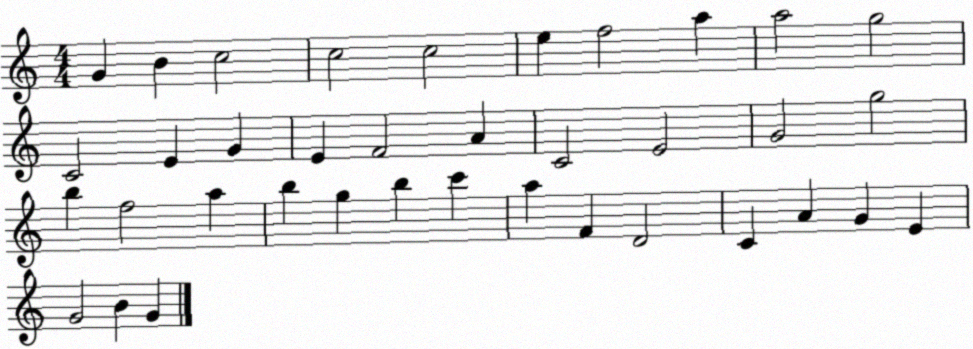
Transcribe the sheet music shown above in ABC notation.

X:1
T:
M:4/4
L:1/8
K:C
G2 B2 c4 | c4 c4 | e2 f4 a2 | a4 g4 |
C4 E2 G2 | E2 F4 A2 | C4 E4 | G4 g4 |
b2 f4 a2 | b2 g2 b2 c'2 | a2 F2 D4 | C2 A2 G2 E2 |
G4 B2 G2 |]